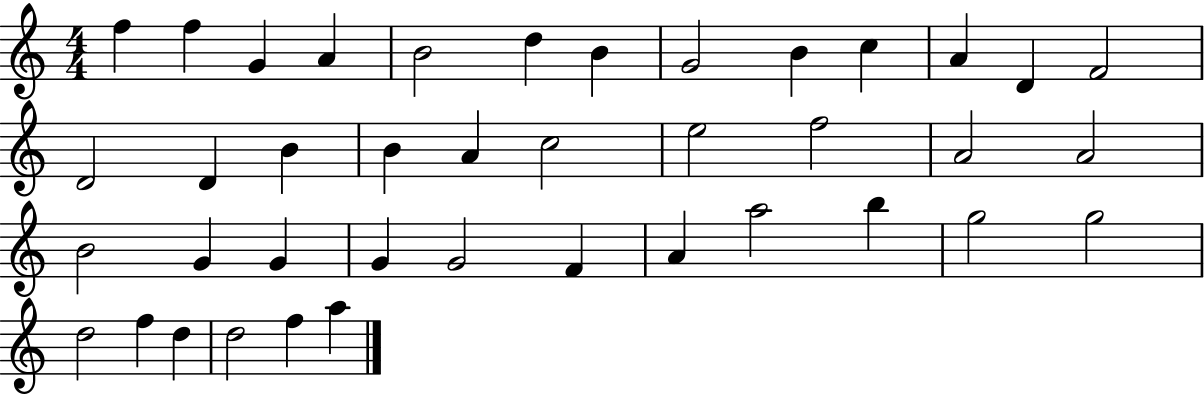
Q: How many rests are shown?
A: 0